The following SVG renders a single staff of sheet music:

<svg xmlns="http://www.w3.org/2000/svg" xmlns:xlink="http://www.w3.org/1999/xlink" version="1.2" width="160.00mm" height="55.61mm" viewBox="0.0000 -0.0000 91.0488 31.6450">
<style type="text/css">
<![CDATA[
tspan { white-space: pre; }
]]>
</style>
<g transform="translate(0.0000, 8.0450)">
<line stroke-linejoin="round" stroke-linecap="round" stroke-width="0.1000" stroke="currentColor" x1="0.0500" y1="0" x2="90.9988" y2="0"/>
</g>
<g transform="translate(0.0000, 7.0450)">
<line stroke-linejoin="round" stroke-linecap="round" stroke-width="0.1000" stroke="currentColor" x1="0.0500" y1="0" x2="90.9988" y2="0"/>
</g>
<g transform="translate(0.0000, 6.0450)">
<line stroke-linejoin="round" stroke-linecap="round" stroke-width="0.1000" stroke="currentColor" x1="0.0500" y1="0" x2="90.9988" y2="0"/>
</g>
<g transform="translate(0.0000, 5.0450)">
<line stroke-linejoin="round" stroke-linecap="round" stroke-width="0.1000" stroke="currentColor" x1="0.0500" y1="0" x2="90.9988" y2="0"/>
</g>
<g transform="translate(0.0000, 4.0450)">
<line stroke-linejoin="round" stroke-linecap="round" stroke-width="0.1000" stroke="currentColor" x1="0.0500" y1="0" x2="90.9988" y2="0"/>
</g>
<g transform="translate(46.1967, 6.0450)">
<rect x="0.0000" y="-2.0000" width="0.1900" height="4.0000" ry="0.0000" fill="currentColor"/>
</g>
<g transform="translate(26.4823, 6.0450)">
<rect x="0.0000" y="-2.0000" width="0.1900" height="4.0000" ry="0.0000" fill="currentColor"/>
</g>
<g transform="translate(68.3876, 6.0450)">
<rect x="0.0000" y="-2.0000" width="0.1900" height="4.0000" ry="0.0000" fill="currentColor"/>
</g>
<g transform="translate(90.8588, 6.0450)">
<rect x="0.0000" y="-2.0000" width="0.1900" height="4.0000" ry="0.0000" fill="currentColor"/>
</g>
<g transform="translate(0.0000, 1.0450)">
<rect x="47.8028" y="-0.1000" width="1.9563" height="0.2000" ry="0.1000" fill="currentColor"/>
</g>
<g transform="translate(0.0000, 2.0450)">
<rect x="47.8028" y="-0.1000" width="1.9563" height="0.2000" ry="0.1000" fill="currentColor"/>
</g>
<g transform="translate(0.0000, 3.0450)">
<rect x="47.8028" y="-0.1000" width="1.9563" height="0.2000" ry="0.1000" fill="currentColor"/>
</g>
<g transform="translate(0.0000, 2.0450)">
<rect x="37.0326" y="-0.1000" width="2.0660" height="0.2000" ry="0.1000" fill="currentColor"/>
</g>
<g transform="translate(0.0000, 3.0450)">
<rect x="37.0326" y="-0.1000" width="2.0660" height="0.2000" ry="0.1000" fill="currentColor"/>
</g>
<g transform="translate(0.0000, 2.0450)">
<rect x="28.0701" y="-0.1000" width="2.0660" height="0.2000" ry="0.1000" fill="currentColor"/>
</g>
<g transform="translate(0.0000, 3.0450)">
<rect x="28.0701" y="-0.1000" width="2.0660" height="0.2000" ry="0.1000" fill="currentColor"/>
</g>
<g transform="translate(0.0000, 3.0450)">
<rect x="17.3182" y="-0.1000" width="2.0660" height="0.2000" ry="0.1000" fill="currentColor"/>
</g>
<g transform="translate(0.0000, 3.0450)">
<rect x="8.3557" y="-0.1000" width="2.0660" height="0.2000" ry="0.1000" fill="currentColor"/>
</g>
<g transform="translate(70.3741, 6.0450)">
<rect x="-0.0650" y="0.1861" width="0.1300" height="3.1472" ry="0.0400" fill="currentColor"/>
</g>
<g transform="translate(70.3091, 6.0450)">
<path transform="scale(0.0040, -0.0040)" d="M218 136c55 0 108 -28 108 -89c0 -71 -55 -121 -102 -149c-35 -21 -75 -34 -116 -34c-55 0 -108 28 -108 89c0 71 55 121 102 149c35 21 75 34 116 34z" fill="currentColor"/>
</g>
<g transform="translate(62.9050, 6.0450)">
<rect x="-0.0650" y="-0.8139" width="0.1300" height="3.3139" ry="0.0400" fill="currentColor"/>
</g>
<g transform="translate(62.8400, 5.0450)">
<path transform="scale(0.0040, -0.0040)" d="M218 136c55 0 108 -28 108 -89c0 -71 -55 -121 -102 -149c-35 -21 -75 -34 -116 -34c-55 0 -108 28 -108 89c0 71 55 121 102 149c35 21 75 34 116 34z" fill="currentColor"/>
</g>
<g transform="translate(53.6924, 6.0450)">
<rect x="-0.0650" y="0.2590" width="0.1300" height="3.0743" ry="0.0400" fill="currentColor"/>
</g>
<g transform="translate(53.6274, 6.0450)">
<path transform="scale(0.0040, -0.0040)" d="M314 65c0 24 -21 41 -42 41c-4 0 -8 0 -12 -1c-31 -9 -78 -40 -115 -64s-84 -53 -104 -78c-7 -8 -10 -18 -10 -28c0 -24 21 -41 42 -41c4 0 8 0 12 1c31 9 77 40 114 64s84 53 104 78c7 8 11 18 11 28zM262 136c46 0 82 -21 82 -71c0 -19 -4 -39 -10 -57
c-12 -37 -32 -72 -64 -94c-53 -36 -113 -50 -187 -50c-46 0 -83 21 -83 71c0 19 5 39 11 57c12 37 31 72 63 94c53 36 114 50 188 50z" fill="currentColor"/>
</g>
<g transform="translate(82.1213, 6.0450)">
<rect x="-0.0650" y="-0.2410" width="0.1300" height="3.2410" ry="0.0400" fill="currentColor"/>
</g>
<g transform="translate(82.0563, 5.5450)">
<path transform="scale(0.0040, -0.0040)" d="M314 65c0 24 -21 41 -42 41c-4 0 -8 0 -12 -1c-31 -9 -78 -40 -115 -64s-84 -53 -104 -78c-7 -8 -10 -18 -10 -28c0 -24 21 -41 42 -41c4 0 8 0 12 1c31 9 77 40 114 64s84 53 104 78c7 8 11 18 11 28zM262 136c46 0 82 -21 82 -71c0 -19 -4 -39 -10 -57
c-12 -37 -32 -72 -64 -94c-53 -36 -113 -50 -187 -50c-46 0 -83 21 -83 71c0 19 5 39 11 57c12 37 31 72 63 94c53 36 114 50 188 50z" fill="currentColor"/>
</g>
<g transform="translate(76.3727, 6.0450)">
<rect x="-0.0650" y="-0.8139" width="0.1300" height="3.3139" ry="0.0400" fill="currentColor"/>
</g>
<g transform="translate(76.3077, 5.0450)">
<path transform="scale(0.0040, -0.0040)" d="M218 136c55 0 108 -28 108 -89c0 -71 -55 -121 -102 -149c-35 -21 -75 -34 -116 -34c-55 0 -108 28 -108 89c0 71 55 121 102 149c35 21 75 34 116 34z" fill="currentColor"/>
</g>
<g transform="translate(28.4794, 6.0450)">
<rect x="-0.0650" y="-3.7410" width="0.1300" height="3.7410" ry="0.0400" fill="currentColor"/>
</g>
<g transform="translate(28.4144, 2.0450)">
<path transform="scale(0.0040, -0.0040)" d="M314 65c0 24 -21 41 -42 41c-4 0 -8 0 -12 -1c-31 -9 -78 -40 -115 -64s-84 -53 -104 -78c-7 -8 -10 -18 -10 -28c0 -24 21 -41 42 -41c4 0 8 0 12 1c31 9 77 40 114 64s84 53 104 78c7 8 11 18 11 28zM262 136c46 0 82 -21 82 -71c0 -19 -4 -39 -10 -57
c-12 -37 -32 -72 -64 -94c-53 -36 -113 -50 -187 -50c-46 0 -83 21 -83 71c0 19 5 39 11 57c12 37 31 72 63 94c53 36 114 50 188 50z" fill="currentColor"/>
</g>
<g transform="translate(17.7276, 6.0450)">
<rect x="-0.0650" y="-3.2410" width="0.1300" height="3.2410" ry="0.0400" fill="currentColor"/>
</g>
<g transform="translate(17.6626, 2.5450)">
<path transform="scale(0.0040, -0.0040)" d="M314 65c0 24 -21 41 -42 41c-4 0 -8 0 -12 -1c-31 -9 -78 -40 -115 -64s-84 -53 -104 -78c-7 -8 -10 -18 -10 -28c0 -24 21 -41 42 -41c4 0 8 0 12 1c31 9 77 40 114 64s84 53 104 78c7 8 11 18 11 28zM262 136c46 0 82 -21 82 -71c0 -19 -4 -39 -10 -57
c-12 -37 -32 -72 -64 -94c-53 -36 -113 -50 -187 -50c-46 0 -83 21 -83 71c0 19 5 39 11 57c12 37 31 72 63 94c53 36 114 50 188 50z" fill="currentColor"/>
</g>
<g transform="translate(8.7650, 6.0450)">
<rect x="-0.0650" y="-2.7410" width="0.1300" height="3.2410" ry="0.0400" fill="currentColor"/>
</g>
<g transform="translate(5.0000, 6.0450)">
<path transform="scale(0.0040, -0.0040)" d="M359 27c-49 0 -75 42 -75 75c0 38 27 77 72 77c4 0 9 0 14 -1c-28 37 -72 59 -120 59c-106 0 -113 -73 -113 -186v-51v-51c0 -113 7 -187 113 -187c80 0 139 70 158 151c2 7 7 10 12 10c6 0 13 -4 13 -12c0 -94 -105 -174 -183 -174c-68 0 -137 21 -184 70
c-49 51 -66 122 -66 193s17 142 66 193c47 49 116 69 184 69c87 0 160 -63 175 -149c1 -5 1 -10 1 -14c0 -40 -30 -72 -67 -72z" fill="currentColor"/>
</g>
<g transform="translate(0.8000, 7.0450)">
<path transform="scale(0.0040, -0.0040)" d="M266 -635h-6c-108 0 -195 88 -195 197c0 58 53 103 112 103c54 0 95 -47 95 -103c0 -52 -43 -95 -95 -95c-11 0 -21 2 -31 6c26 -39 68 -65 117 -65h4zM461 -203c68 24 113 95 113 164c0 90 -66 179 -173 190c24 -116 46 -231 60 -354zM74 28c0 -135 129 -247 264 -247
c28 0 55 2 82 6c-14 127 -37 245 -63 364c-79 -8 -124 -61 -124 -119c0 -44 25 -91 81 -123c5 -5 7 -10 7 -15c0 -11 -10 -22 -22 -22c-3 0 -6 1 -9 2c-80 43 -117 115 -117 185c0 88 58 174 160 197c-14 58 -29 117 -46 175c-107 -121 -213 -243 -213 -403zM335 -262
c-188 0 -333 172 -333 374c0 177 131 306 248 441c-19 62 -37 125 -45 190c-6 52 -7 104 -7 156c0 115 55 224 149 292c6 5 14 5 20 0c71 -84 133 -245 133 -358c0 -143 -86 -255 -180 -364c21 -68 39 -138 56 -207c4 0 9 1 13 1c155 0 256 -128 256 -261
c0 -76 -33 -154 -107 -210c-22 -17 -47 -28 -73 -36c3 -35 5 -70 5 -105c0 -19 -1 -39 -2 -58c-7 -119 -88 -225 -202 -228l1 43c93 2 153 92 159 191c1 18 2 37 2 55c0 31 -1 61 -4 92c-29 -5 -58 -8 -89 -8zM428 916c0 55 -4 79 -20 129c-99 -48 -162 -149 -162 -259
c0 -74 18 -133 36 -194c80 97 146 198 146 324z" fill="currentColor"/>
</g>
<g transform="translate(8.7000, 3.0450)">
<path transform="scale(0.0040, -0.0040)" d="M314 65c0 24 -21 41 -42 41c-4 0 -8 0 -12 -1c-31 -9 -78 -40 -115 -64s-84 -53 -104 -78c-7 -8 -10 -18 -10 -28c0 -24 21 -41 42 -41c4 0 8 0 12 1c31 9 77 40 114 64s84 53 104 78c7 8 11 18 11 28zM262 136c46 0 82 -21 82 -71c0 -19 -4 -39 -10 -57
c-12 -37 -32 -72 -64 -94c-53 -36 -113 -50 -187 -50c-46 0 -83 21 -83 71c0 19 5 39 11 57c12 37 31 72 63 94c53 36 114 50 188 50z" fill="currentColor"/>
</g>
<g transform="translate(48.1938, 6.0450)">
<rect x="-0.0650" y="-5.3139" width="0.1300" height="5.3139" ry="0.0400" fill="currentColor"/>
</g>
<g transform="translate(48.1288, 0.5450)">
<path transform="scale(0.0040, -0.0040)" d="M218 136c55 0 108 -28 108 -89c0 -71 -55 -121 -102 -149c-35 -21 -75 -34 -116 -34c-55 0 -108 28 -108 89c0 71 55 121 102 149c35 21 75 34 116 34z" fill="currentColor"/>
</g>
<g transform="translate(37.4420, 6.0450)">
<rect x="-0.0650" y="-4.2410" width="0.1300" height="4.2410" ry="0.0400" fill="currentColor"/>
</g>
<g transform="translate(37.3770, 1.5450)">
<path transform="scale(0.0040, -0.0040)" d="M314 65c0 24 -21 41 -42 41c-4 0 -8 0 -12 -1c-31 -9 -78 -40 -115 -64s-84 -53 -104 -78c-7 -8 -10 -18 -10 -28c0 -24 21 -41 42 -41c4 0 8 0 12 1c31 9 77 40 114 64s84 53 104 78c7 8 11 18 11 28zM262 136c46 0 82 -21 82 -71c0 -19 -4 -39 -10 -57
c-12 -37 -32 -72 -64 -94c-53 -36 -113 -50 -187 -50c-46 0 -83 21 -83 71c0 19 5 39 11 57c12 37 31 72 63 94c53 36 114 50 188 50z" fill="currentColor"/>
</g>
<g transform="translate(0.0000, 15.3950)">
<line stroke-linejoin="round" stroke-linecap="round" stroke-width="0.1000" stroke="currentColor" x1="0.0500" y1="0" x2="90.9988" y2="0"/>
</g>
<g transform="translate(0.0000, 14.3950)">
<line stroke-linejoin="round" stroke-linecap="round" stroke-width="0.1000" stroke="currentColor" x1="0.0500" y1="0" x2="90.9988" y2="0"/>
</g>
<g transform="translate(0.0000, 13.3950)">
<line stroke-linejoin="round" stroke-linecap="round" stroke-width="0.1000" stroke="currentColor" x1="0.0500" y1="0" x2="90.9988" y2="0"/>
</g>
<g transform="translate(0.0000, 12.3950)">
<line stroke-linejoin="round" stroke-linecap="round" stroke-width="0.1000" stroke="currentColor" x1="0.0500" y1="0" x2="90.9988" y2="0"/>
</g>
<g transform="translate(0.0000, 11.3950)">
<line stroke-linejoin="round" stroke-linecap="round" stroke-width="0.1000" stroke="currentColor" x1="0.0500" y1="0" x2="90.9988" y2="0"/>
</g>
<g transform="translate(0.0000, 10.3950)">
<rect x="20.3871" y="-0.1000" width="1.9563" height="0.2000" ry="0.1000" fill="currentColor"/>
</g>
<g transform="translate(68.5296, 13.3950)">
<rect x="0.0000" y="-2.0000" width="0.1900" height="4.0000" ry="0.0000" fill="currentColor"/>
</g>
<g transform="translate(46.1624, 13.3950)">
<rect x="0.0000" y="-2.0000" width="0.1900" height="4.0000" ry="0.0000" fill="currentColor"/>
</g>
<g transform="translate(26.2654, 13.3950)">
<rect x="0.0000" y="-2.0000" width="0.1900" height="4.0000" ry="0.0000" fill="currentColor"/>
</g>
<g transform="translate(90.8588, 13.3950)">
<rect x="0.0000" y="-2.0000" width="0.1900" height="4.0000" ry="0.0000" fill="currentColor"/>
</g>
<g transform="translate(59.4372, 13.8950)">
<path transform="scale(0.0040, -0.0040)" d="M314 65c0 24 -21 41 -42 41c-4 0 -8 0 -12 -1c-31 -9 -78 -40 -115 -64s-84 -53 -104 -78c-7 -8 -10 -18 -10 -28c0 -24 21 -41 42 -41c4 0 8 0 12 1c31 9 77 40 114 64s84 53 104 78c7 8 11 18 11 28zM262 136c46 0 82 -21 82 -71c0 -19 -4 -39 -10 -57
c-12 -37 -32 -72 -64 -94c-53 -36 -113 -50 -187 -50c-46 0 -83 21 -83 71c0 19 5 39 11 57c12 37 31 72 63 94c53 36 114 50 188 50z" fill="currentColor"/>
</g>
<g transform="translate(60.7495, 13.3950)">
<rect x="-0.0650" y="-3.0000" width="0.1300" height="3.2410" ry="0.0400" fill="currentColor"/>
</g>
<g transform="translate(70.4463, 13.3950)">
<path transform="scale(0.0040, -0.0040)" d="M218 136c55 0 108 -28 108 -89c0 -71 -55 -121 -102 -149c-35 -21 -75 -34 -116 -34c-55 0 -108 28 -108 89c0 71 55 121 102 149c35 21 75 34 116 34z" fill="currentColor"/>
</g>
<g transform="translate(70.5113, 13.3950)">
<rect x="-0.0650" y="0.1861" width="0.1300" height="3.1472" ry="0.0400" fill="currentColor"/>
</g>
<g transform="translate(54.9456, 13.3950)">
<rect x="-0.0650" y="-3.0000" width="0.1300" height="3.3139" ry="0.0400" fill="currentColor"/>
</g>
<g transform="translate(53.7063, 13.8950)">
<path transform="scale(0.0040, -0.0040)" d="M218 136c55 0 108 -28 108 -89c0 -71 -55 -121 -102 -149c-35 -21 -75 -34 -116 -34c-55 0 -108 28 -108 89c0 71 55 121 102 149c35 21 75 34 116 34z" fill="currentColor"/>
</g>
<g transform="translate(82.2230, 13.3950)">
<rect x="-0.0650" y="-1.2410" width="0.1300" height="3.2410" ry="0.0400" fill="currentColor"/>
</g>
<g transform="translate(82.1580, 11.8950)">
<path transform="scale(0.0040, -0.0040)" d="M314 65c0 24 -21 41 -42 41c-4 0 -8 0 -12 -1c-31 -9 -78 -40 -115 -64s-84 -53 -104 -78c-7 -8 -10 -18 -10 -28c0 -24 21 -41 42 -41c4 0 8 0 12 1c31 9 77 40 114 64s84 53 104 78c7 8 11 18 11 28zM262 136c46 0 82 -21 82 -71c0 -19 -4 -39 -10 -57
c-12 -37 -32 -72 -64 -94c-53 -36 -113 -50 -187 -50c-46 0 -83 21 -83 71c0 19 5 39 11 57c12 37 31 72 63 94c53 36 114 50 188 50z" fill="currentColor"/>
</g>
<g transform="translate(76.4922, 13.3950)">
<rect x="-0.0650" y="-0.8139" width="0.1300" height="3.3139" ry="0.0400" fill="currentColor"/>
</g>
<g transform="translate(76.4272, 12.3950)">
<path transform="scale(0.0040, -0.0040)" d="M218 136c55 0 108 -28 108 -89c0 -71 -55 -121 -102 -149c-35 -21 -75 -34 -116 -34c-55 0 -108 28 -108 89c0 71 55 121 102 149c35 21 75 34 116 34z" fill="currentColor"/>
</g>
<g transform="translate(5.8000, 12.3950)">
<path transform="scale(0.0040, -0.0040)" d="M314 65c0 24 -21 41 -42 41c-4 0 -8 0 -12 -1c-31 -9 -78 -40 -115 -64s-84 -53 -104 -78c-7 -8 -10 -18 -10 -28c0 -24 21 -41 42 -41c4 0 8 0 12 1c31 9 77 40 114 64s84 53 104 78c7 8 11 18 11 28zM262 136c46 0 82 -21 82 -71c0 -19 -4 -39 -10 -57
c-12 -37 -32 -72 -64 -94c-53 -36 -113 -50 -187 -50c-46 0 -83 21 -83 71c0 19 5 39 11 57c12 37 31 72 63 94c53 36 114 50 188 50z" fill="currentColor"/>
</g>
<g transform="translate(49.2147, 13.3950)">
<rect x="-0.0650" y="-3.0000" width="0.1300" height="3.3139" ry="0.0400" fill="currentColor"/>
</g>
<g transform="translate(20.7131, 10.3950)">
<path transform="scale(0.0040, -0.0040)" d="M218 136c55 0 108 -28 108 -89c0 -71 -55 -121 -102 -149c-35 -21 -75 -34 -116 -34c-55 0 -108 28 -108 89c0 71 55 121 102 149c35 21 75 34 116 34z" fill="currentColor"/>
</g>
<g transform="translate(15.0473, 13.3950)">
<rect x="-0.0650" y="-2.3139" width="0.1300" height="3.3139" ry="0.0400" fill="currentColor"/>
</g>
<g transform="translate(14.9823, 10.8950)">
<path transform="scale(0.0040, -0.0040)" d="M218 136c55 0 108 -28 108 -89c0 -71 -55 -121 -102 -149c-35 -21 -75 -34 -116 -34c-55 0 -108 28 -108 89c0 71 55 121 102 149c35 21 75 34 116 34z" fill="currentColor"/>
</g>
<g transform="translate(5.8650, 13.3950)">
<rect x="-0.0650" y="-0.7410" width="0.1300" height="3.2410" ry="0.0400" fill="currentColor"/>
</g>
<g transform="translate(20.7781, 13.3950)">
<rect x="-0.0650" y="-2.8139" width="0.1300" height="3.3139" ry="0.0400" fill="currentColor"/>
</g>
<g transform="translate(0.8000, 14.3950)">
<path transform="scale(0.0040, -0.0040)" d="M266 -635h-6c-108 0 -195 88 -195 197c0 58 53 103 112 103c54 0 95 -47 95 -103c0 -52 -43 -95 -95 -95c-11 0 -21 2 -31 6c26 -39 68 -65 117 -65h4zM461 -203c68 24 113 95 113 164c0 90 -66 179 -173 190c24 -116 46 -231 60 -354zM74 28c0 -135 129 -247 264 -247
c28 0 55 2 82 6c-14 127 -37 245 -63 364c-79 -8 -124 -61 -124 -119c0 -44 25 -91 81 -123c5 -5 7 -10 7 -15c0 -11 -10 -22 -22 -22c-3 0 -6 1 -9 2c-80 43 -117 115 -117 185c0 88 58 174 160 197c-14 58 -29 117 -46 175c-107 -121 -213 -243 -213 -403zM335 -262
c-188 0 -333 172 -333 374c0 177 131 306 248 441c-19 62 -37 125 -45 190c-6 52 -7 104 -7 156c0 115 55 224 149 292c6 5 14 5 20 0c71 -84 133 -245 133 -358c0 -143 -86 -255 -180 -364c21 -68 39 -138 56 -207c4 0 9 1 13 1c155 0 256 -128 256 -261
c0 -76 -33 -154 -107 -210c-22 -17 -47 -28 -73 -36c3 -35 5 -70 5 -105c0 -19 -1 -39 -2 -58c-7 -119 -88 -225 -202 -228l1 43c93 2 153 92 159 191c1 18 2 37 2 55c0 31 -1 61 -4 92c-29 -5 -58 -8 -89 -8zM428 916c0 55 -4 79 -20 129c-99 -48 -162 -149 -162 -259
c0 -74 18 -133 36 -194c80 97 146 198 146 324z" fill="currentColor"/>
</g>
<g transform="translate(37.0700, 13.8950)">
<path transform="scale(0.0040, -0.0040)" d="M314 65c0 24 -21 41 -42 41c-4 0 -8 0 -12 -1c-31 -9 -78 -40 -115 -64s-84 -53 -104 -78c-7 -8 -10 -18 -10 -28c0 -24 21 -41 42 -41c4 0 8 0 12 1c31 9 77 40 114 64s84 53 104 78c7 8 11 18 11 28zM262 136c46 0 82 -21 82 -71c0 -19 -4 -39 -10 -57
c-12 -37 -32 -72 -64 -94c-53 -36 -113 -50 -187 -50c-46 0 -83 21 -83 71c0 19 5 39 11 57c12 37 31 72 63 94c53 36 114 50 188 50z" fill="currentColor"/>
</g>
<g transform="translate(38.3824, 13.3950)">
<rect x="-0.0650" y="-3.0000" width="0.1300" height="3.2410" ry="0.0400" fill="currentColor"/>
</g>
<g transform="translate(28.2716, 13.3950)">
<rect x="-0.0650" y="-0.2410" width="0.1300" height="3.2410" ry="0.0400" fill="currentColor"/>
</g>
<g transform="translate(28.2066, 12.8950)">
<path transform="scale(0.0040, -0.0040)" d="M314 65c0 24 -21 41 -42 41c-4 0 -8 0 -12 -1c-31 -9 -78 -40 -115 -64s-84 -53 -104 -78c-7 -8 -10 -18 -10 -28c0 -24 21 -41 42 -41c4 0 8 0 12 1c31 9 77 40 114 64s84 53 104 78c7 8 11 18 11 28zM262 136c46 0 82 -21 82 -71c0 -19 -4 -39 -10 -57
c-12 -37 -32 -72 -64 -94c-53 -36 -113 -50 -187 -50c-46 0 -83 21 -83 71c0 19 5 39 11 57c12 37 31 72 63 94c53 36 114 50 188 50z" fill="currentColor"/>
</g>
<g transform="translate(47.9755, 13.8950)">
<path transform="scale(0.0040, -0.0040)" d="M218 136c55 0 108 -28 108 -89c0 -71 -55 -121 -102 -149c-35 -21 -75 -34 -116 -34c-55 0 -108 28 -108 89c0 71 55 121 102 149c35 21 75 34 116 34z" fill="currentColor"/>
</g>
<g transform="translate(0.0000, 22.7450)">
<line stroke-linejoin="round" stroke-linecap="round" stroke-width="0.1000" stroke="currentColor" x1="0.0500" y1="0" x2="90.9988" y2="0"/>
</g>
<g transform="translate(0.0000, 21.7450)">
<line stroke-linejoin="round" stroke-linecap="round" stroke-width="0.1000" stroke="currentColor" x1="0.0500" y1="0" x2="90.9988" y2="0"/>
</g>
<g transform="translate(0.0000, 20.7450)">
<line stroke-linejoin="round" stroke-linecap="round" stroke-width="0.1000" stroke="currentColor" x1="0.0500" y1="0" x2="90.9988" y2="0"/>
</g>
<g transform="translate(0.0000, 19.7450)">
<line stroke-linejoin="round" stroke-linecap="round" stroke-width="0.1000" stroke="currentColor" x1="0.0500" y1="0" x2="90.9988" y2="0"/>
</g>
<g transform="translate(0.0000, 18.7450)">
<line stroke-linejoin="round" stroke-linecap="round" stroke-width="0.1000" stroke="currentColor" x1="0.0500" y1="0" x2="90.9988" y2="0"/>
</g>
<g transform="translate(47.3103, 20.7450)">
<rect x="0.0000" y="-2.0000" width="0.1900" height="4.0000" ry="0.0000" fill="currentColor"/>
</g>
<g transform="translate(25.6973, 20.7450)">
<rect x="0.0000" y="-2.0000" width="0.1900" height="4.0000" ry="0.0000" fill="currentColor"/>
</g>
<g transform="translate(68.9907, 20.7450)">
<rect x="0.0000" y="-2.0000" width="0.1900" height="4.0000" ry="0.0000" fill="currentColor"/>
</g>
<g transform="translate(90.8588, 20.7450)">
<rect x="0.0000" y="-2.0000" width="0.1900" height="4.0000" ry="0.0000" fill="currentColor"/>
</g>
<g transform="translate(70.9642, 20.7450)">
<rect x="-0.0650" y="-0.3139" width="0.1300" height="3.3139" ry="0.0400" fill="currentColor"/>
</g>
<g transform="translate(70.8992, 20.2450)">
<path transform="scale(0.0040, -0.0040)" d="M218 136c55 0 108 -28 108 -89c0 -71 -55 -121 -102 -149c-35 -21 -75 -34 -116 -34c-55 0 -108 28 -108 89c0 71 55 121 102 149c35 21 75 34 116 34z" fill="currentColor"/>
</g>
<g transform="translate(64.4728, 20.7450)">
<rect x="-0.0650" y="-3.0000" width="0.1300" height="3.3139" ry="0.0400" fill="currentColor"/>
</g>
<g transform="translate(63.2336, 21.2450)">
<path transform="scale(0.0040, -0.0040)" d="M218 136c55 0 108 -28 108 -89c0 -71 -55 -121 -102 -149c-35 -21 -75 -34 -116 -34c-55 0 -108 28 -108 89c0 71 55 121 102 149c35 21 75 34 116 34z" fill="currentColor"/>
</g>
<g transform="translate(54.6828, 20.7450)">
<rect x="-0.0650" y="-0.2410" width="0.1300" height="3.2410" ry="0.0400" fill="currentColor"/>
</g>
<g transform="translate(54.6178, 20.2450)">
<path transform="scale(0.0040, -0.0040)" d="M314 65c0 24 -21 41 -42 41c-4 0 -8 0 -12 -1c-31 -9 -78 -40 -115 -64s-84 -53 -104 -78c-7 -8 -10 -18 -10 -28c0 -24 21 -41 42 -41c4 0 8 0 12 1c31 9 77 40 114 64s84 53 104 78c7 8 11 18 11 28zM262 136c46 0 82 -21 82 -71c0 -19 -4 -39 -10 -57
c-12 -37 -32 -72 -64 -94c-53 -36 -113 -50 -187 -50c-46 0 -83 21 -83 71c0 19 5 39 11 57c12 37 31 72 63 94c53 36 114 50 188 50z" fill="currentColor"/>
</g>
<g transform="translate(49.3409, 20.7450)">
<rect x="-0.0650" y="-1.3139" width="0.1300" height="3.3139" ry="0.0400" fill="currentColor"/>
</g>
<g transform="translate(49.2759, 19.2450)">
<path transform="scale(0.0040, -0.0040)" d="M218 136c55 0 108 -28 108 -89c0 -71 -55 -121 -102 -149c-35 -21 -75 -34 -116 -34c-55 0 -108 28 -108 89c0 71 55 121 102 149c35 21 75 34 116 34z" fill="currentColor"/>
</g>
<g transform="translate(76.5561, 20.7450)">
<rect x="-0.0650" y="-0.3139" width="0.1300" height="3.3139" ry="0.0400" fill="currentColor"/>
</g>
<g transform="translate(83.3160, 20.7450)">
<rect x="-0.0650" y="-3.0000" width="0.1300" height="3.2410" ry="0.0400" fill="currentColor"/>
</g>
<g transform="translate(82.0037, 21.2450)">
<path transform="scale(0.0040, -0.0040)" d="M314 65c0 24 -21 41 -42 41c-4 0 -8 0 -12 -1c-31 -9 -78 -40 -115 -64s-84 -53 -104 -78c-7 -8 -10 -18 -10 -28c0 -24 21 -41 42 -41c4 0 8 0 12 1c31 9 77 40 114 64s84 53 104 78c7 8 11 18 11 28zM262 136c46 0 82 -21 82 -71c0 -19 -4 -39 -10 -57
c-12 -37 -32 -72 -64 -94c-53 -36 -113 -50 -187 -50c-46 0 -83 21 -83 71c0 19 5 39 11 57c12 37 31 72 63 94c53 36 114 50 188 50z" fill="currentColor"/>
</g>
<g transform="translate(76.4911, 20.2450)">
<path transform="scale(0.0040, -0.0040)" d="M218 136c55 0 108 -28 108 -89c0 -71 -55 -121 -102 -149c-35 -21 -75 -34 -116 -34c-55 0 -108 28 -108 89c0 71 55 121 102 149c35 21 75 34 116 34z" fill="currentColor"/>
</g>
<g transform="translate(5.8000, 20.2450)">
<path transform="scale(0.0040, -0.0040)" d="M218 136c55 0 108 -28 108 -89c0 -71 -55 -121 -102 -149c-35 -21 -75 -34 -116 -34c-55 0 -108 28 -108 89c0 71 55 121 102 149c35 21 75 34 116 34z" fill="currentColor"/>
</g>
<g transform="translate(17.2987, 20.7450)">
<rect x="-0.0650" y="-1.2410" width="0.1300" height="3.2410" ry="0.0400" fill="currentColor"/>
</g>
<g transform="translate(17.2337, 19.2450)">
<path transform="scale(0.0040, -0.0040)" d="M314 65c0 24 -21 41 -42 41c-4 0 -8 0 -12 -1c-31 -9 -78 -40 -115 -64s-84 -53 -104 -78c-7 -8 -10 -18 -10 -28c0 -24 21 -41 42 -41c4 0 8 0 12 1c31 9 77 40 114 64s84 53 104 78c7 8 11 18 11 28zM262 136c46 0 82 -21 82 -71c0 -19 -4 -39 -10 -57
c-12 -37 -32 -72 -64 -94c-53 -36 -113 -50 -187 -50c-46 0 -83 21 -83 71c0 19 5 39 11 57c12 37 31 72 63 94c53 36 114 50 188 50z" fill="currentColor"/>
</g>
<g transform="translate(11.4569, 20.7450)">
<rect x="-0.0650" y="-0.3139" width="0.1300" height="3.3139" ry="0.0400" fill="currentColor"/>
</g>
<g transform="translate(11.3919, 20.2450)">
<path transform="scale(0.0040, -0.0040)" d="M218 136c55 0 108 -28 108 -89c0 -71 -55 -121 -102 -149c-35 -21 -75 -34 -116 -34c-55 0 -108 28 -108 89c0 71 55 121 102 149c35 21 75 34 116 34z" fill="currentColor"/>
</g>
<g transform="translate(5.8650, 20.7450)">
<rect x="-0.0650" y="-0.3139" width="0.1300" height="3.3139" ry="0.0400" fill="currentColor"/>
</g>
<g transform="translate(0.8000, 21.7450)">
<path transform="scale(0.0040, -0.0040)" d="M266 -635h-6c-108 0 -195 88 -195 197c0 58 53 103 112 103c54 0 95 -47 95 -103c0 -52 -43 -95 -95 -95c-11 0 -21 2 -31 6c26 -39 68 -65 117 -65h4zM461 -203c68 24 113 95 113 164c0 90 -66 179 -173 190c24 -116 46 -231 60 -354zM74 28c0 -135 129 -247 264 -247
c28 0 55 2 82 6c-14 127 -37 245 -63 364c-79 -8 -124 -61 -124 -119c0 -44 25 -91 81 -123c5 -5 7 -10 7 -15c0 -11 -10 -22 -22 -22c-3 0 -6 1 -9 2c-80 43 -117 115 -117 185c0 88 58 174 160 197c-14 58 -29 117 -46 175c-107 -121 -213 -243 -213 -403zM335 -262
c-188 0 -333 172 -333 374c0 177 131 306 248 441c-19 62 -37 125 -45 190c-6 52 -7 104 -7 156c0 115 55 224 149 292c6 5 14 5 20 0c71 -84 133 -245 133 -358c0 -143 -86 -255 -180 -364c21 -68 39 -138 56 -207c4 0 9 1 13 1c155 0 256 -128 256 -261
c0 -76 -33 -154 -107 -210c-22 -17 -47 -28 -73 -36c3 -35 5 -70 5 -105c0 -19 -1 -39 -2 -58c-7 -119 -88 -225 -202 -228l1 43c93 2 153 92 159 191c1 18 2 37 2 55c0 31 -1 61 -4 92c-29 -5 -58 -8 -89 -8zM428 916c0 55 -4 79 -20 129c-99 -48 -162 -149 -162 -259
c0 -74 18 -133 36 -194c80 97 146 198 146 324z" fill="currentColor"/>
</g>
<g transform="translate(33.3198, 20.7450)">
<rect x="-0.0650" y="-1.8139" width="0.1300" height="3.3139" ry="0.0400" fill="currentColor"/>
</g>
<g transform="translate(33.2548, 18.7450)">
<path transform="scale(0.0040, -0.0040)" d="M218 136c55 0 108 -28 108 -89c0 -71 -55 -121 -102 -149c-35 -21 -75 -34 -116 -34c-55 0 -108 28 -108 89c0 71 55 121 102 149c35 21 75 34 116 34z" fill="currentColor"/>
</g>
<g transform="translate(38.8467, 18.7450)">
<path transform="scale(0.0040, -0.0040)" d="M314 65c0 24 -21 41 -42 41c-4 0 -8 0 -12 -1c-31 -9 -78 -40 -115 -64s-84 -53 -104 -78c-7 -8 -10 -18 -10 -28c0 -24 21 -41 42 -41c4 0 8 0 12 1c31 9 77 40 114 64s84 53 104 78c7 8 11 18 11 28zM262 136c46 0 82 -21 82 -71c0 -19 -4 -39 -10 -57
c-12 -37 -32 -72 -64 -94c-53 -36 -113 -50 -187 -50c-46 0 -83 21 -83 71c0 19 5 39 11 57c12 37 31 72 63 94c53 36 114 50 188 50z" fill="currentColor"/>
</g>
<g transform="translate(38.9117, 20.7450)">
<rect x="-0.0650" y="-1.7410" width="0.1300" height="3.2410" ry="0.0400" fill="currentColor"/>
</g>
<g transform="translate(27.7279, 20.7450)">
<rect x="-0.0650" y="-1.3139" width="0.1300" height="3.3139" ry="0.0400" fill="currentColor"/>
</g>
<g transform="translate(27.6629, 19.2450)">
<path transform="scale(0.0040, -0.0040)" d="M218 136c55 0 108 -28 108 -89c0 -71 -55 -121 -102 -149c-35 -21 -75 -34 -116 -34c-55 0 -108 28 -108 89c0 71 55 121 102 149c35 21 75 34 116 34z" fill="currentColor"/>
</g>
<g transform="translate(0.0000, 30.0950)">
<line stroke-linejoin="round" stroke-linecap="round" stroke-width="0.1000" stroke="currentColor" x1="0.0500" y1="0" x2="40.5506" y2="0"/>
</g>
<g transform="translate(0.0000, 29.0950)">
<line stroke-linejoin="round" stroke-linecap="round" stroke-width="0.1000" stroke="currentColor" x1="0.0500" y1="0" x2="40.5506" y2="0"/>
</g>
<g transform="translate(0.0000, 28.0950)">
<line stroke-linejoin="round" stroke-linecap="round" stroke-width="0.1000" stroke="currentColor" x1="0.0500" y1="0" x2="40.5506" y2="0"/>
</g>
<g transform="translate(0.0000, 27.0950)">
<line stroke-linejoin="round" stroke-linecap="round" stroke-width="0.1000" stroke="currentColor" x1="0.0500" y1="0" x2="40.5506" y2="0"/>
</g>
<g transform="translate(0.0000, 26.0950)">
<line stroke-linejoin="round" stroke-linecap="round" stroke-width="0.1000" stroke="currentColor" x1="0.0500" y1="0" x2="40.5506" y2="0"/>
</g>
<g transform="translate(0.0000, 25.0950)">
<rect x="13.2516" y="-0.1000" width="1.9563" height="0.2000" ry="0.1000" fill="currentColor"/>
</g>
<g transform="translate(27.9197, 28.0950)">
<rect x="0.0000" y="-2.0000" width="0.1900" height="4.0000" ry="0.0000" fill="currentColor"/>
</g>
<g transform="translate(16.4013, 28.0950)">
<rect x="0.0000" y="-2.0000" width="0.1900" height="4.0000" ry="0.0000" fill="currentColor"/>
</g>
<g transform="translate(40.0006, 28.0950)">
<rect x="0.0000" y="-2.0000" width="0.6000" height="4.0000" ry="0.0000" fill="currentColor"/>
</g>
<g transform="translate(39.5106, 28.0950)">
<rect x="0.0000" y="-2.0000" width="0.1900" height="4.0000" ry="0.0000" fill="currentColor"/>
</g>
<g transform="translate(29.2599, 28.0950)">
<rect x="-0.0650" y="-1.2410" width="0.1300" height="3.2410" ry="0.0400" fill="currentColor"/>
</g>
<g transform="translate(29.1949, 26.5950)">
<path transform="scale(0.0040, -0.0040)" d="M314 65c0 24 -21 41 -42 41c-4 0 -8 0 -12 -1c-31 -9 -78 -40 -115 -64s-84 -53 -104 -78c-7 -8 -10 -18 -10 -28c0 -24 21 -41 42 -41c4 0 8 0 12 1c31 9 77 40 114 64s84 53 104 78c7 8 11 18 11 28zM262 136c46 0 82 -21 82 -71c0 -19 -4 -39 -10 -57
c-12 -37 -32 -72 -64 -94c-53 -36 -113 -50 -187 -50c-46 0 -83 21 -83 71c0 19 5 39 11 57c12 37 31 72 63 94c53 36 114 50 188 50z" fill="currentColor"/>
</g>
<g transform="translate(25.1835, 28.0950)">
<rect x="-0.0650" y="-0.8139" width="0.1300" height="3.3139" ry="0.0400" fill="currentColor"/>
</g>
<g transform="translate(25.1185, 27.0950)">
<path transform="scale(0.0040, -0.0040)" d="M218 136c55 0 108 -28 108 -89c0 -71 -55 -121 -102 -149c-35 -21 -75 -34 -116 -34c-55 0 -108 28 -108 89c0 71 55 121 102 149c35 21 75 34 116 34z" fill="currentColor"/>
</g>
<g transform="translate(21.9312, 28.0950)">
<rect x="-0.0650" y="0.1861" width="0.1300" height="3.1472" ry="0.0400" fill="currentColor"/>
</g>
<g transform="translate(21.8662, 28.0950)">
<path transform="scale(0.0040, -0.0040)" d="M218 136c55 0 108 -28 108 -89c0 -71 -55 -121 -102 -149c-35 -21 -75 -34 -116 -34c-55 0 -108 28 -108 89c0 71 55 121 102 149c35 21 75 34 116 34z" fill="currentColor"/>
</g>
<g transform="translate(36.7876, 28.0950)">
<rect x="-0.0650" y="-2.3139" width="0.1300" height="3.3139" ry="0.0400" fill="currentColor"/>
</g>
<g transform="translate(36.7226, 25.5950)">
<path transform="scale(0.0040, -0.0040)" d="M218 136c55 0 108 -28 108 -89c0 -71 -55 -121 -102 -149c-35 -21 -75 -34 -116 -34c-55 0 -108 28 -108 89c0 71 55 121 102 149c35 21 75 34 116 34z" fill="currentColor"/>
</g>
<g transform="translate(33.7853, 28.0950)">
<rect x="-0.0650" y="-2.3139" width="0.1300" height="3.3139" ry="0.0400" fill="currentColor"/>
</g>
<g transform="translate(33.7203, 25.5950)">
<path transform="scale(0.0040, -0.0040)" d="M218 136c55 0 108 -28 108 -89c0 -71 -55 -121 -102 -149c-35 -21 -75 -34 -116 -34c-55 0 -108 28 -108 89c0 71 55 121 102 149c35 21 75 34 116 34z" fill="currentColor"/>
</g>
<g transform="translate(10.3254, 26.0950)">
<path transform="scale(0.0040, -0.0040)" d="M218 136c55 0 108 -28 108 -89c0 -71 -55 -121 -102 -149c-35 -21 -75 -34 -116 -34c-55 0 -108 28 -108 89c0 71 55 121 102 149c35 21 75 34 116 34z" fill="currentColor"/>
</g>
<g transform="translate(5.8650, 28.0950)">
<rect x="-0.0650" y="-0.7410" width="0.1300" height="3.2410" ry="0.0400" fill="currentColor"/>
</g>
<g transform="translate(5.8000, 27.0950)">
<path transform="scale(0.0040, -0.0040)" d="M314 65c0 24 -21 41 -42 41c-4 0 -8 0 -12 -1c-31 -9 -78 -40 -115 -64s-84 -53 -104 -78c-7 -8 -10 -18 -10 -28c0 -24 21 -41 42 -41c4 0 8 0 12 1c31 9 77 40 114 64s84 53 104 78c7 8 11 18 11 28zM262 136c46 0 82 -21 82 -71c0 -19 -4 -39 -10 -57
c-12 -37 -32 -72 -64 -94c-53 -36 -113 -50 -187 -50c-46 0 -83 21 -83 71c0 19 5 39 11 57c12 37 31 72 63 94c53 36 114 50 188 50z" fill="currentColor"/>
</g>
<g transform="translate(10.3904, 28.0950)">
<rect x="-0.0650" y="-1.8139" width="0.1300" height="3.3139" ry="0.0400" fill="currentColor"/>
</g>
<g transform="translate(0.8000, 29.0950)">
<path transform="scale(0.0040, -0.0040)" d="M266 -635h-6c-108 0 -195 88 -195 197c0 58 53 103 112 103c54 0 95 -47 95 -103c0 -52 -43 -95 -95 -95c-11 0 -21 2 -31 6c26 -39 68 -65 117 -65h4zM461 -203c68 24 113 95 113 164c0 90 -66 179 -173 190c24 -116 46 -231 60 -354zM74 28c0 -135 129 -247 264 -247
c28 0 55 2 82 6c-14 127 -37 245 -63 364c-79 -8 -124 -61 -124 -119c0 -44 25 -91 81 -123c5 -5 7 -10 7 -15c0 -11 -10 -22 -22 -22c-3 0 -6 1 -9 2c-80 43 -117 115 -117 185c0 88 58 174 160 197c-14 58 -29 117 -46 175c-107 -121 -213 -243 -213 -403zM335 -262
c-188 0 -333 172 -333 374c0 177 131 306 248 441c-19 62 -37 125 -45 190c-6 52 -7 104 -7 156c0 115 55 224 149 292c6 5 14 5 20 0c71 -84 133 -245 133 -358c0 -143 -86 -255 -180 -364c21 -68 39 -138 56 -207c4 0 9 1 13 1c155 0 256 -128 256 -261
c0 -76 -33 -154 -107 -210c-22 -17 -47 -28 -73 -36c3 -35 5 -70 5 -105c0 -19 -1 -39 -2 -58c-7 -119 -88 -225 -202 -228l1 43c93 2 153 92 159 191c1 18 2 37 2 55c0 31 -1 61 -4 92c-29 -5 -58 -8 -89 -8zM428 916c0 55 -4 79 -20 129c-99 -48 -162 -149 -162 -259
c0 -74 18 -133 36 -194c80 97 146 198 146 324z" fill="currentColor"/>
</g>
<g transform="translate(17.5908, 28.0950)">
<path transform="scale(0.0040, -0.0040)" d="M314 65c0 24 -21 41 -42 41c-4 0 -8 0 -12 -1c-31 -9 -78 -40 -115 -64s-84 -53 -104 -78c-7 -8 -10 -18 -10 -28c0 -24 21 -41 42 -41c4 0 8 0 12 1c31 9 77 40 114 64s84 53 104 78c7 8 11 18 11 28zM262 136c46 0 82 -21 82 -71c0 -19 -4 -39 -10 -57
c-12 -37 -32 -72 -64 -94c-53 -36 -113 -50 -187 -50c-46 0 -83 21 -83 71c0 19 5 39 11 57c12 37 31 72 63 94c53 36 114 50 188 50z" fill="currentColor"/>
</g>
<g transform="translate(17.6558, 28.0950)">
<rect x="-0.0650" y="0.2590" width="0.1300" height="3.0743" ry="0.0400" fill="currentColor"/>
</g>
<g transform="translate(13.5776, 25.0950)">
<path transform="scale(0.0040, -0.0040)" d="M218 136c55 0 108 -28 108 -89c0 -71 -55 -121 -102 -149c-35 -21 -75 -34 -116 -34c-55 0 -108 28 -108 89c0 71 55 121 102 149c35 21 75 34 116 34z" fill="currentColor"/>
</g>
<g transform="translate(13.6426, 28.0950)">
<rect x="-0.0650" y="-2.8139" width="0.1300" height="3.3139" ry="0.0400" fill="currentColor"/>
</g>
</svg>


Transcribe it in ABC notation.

X:1
T:
M:C
L:1/8
K:C
a4 b4 | c'4 d'4 | f'2 B4 d2 | B2 d2 c4 |
d4 g2 a2 | c4 A4 | A2 A2 A4 | B2 d2 e4 |
c2 c2 e4 | e2 f2 f4 | e2 c4 A2 | c2 c2 A4 |
d4 f2 a2 | B4 B2 d2 | e4 g2 g2 |]